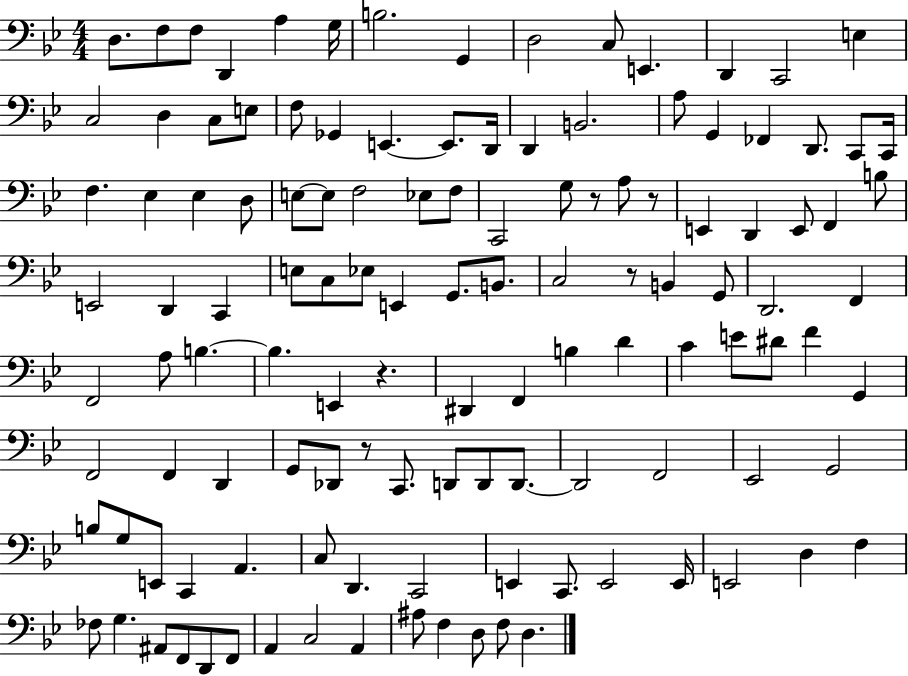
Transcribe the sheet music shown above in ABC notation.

X:1
T:
M:4/4
L:1/8
K:Bb clef=bass
D,3/2 F, F, D,,2 A,2 G,/2 | =B,6 G,,2 | D,4 C, =E,,3 | D,,2 C,,4 =E,2 |
C,4 D,2 C, =E, | F, _G,,2 =E,,3- =E,,3/2 D,,/2 | D,,2 =B,,6 | A, G,,2 _F,,2 D,,3/2 C,, C,,/2 |
F,3 E,2 E,2 D, | =E,- =E, F,4 _E, F, | C,,4 G, z A, z | =E,,2 D,,2 =E,, F,,2 =B, |
=E,,4 D,,2 C,,2 | =E, C, _E, =E,,2 G,,3/2 =B,,3/2 | C,4 z =B,,2 G,, | D,,6 F,,2 |
F,,4 A, =B,3- | =B,3 =E,,2 z3 | ^D,,2 F,,2 =B,2 =D2 | C2 =E ^D F2 G,,2 |
F,,4 F,,2 D,,2 | G,, _D,, z C,,3/2 =D,, =D,, =D,,3/2- | D,,4 F,,4 | E,,4 G,,4 |
=B, G, =E,, C,,2 A,,3 | C, D,,3 C,,4 | =E,,2 C,,3/2 =E,,4 =E,,/2 | =E,,4 D,2 F,2 |
_F, G,3 ^A,, =F,, D,, =F,, | A,,2 C,4 A,,2 | ^A, F,2 D, F, D,3 |]